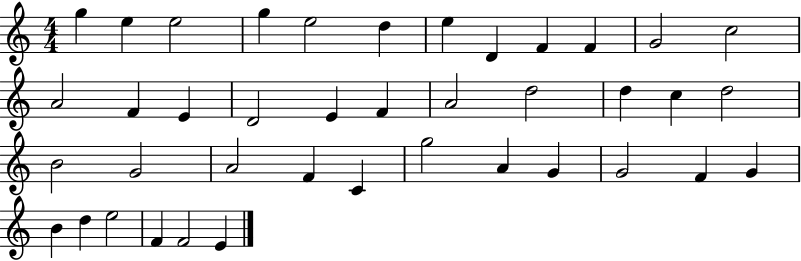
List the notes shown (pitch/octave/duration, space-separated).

G5/q E5/q E5/h G5/q E5/h D5/q E5/q D4/q F4/q F4/q G4/h C5/h A4/h F4/q E4/q D4/h E4/q F4/q A4/h D5/h D5/q C5/q D5/h B4/h G4/h A4/h F4/q C4/q G5/h A4/q G4/q G4/h F4/q G4/q B4/q D5/q E5/h F4/q F4/h E4/q